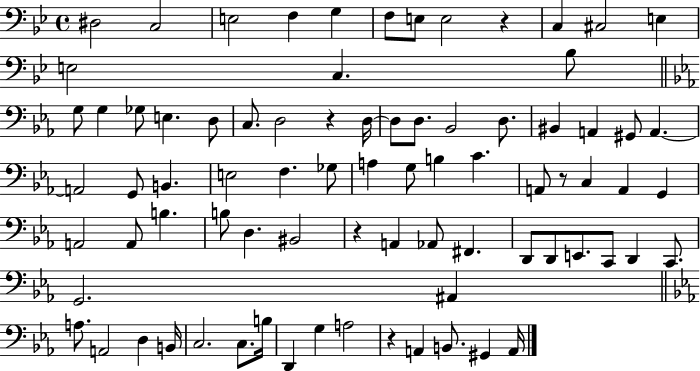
X:1
T:
M:C
L:1/8
K:Bb clef=bass
^D,4 C,4 | =E,4 F,2 G,2 | F, =E, =E,4 z2 | C,2 ^C,4 =E,2 |
=E,4 C,3 B, ||
K:Cm clef=bass
G, G,2 _G, =E,3 D, | C,3/2 D,4 z2 D,/2- | D, D,3/2 B,,4 D,3/2 | ^B,,2 =A,,2 ^G,, =A,,3- |
=A,,4 G,, =B,,3 | =E,4 F,3 _G, | =A,2 G, =B,2 C3 | =A,, z C,2 =A,,2 G,,2 |
=A,,4 =A,, =B,3 | =B, D,3 ^B,,4 | z2 =A,,2 _A,, ^F,,3 | D,, D,, =E,,3/2 C,, D,,2 C,,3/2 |
G,,6 ^A,,2 ||
K:Eb clef=bass
=A,3/2 =A,,4 D,2 =B,,/2 | C,6 C,3/2 =B,/2 | D,,2 G,2 =A,4 | z2 =A,,2 =B,,3/2 ^G,,2 =A,,/2 |]